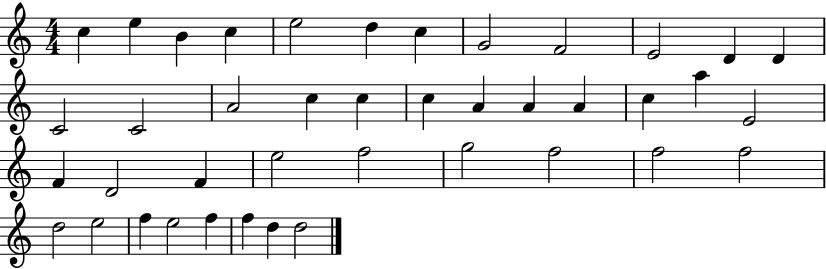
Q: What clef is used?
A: treble